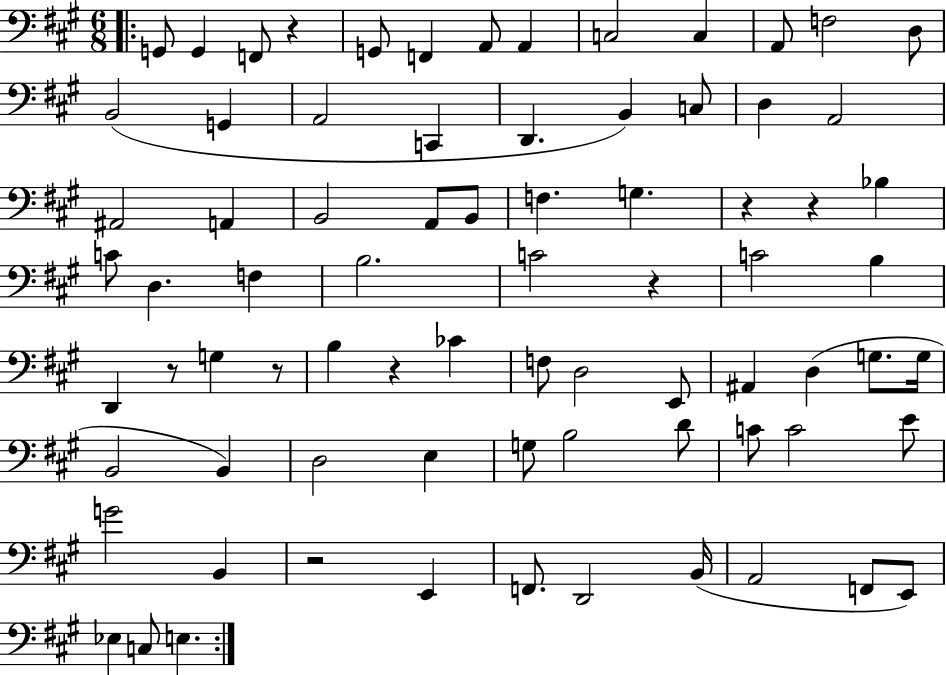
{
  \clef bass
  \numericTimeSignature
  \time 6/8
  \key a \major
  \repeat volta 2 { \bar ".|:" g,8 g,4 f,8 r4 | g,8 f,4 a,8 a,4 | c2 c4 | a,8 f2 d8 | \break b,2( g,4 | a,2 c,4 | d,4. b,4) c8 | d4 a,2 | \break ais,2 a,4 | b,2 a,8 b,8 | f4. g4. | r4 r4 bes4 | \break c'8 d4. f4 | b2. | c'2 r4 | c'2 b4 | \break d,4 r8 g4 r8 | b4 r4 ces'4 | f8 d2 e,8 | ais,4 d4( g8. g16 | \break b,2 b,4) | d2 e4 | g8 b2 d'8 | c'8 c'2 e'8 | \break g'2 b,4 | r2 e,4 | f,8. d,2 b,16( | a,2 f,8 e,8) | \break ees4 c8 e4. | }
}